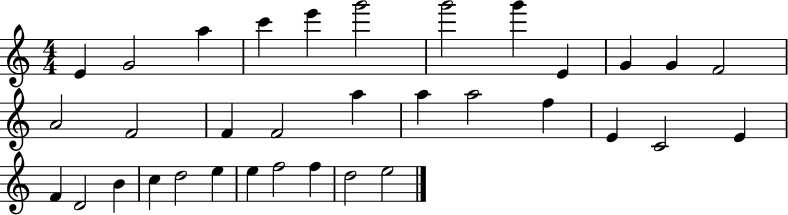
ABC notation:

X:1
T:
M:4/4
L:1/8
K:C
E2 G4 a2 | c'2 e'2 g'4 | g'4 g'2 E2 | G2 G2 F4 |
A4 F4 | F2 F4 a2 | a2 a4 f2 | E2 C4 E2 |
F2 D4 B2 | c2 d4 e2 | e2 f4 f2 | d4 e4 |]